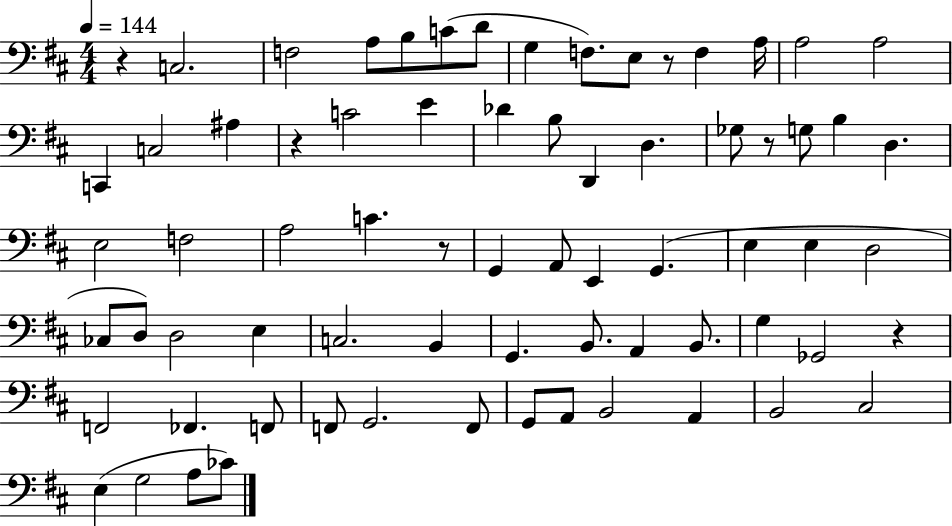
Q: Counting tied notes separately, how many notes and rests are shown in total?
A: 71